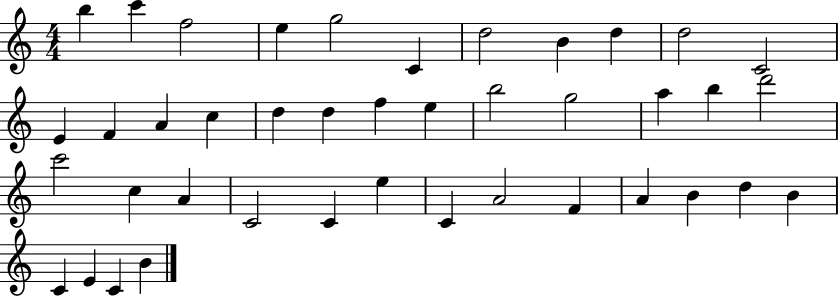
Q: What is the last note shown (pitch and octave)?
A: B4